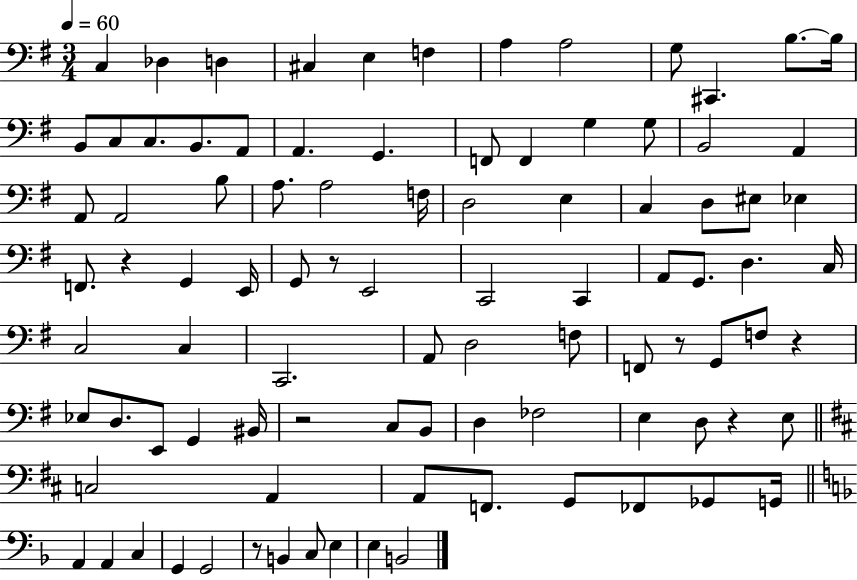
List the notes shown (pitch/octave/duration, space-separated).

C3/q Db3/q D3/q C#3/q E3/q F3/q A3/q A3/h G3/e C#2/q. B3/e. B3/s B2/e C3/e C3/e. B2/e. A2/e A2/q. G2/q. F2/e F2/q G3/q G3/e B2/h A2/q A2/e A2/h B3/e A3/e. A3/h F3/s D3/h E3/q C3/q D3/e E#3/e Eb3/q F2/e. R/q G2/q E2/s G2/e R/e E2/h C2/h C2/q A2/e G2/e. D3/q. C3/s C3/h C3/q C2/h. A2/e D3/h F3/e F2/e R/e G2/e F3/e R/q Eb3/e D3/e. E2/e G2/q B#2/s R/h C3/e B2/e D3/q Fb3/h E3/q D3/e R/q E3/e C3/h A2/q A2/e F2/e. G2/e Fb2/e Gb2/e G2/s A2/q A2/q C3/q G2/q G2/h R/e B2/q C3/e E3/q E3/q B2/h